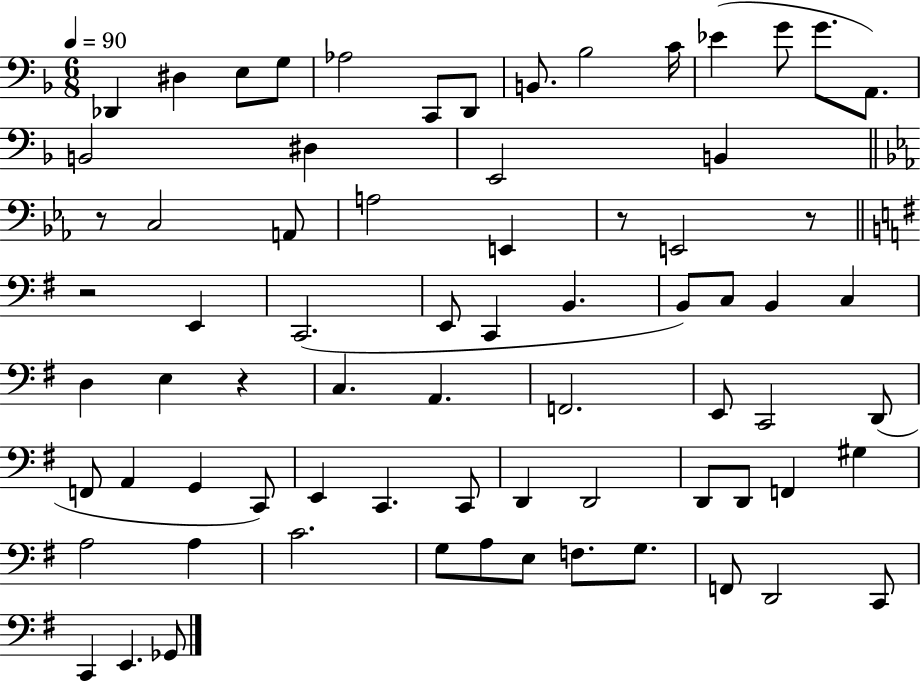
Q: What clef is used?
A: bass